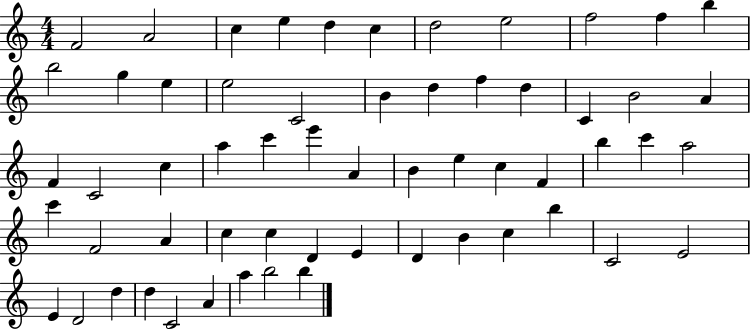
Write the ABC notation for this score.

X:1
T:
M:4/4
L:1/8
K:C
F4 A4 | c2 e2 d2 c2 | d4 e4 | f4 f2 b2 |
b4 g2 e2 | e4 C4 | B2 d2 f2 d2 | C2 B4 A2 |
F2 C4 c2 | a2 c'2 e'2 A2 | B2 e2 c2 F2 | b2 c'2 a4 |
c'2 F4 A2 | c2 c2 D2 E2 | D2 B2 c2 b2 | C4 E4 |
E2 D4 d2 | d2 C4 A2 | a2 b4 b2 |]